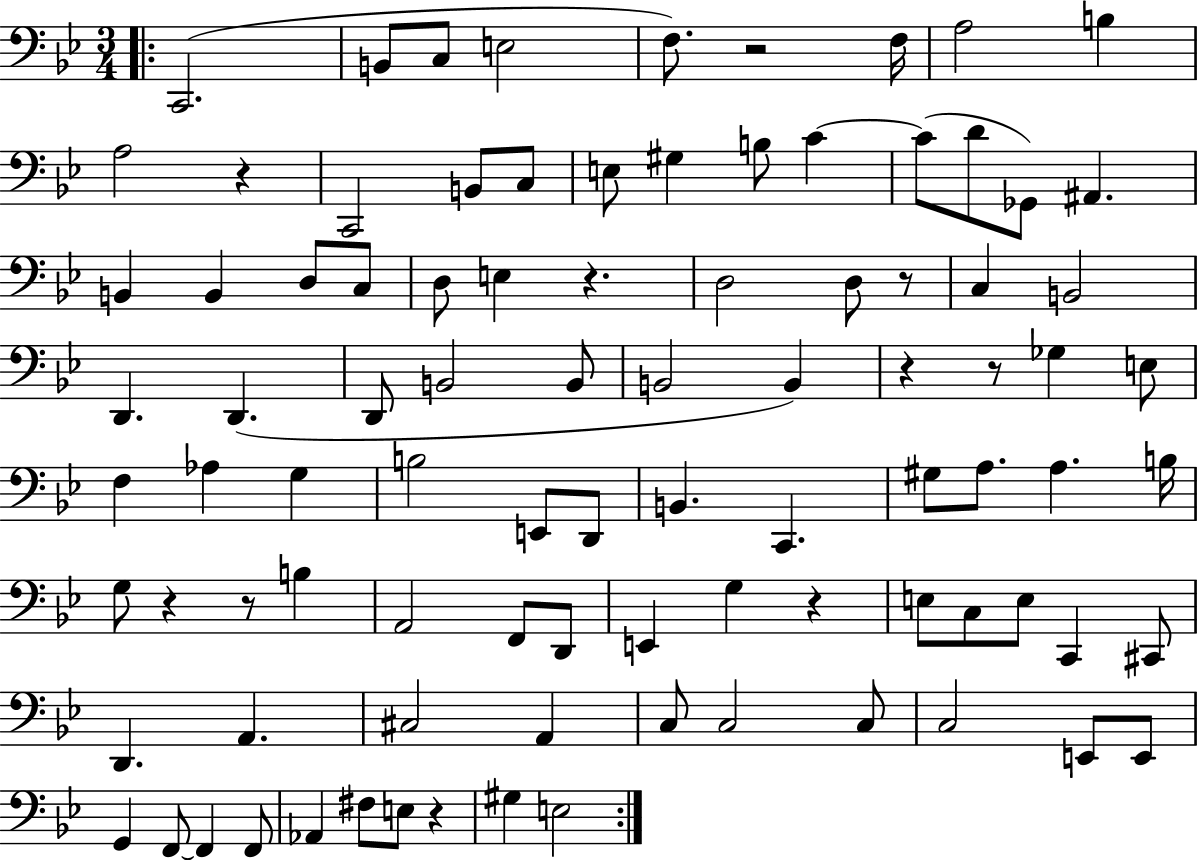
C2/h. B2/e C3/e E3/h F3/e. R/h F3/s A3/h B3/q A3/h R/q C2/h B2/e C3/e E3/e G#3/q B3/e C4/q C4/e D4/e Gb2/e A#2/q. B2/q B2/q D3/e C3/e D3/e E3/q R/q. D3/h D3/e R/e C3/q B2/h D2/q. D2/q. D2/e B2/h B2/e B2/h B2/q R/q R/e Gb3/q E3/e F3/q Ab3/q G3/q B3/h E2/e D2/e B2/q. C2/q. G#3/e A3/e. A3/q. B3/s G3/e R/q R/e B3/q A2/h F2/e D2/e E2/q G3/q R/q E3/e C3/e E3/e C2/q C#2/e D2/q. A2/q. C#3/h A2/q C3/e C3/h C3/e C3/h E2/e E2/e G2/q F2/e F2/q F2/e Ab2/q F#3/e E3/e R/q G#3/q E3/h